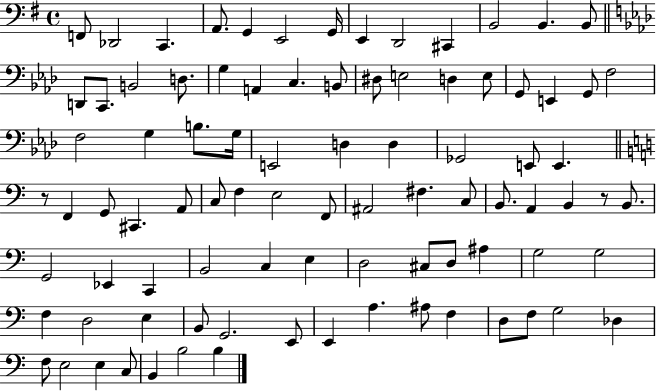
{
  \clef bass
  \time 4/4
  \defaultTimeSignature
  \key g \major
  f,8 des,2 c,4. | a,8. g,4 e,2 g,16 | e,4 d,2 cis,4 | b,2 b,4. b,8 | \break \bar "||" \break \key aes \major d,8 c,8. b,2 d8. | g4 a,4 c4. b,8 | dis8 e2 d4 e8 | g,8 e,4 g,8 f2 | \break f2 g4 b8. g16 | e,2 d4 d4 | ges,2 e,8 e,4. | \bar "||" \break \key c \major r8 f,4 g,8 cis,4. a,8 | c8 f4 e2 f,8 | ais,2 fis4. c8 | b,8. a,4 b,4 r8 b,8. | \break g,2 ees,4 c,4 | b,2 c4 e4 | d2 cis8 d8 ais4 | g2 g2 | \break f4 d2 e4 | b,8 g,2. e,8 | e,4 a4. ais8 f4 | d8 f8 g2 des4 | \break f8 e2 e4 c8 | b,4 b2 b4 | \bar "|."
}